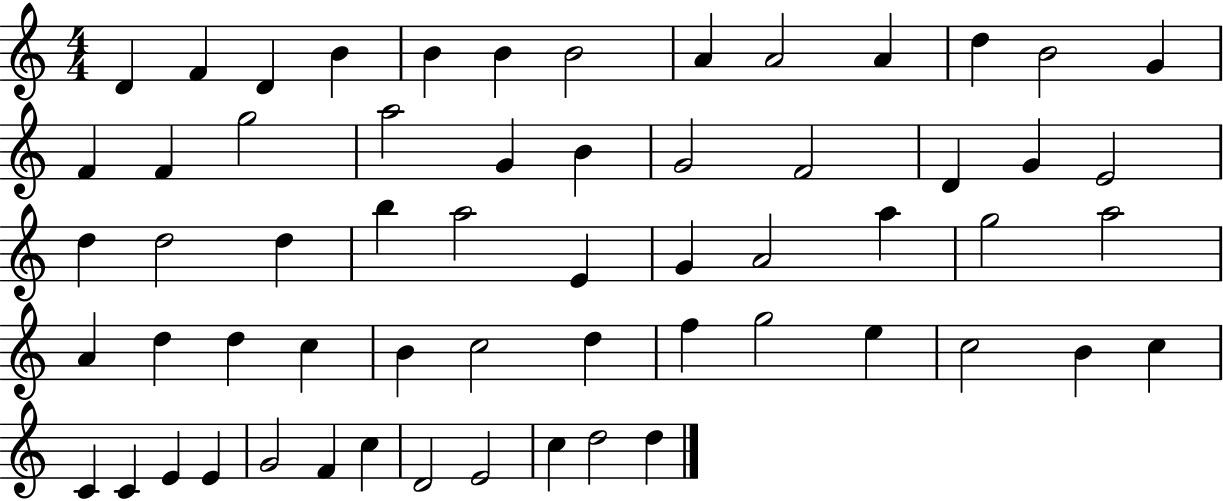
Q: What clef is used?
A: treble